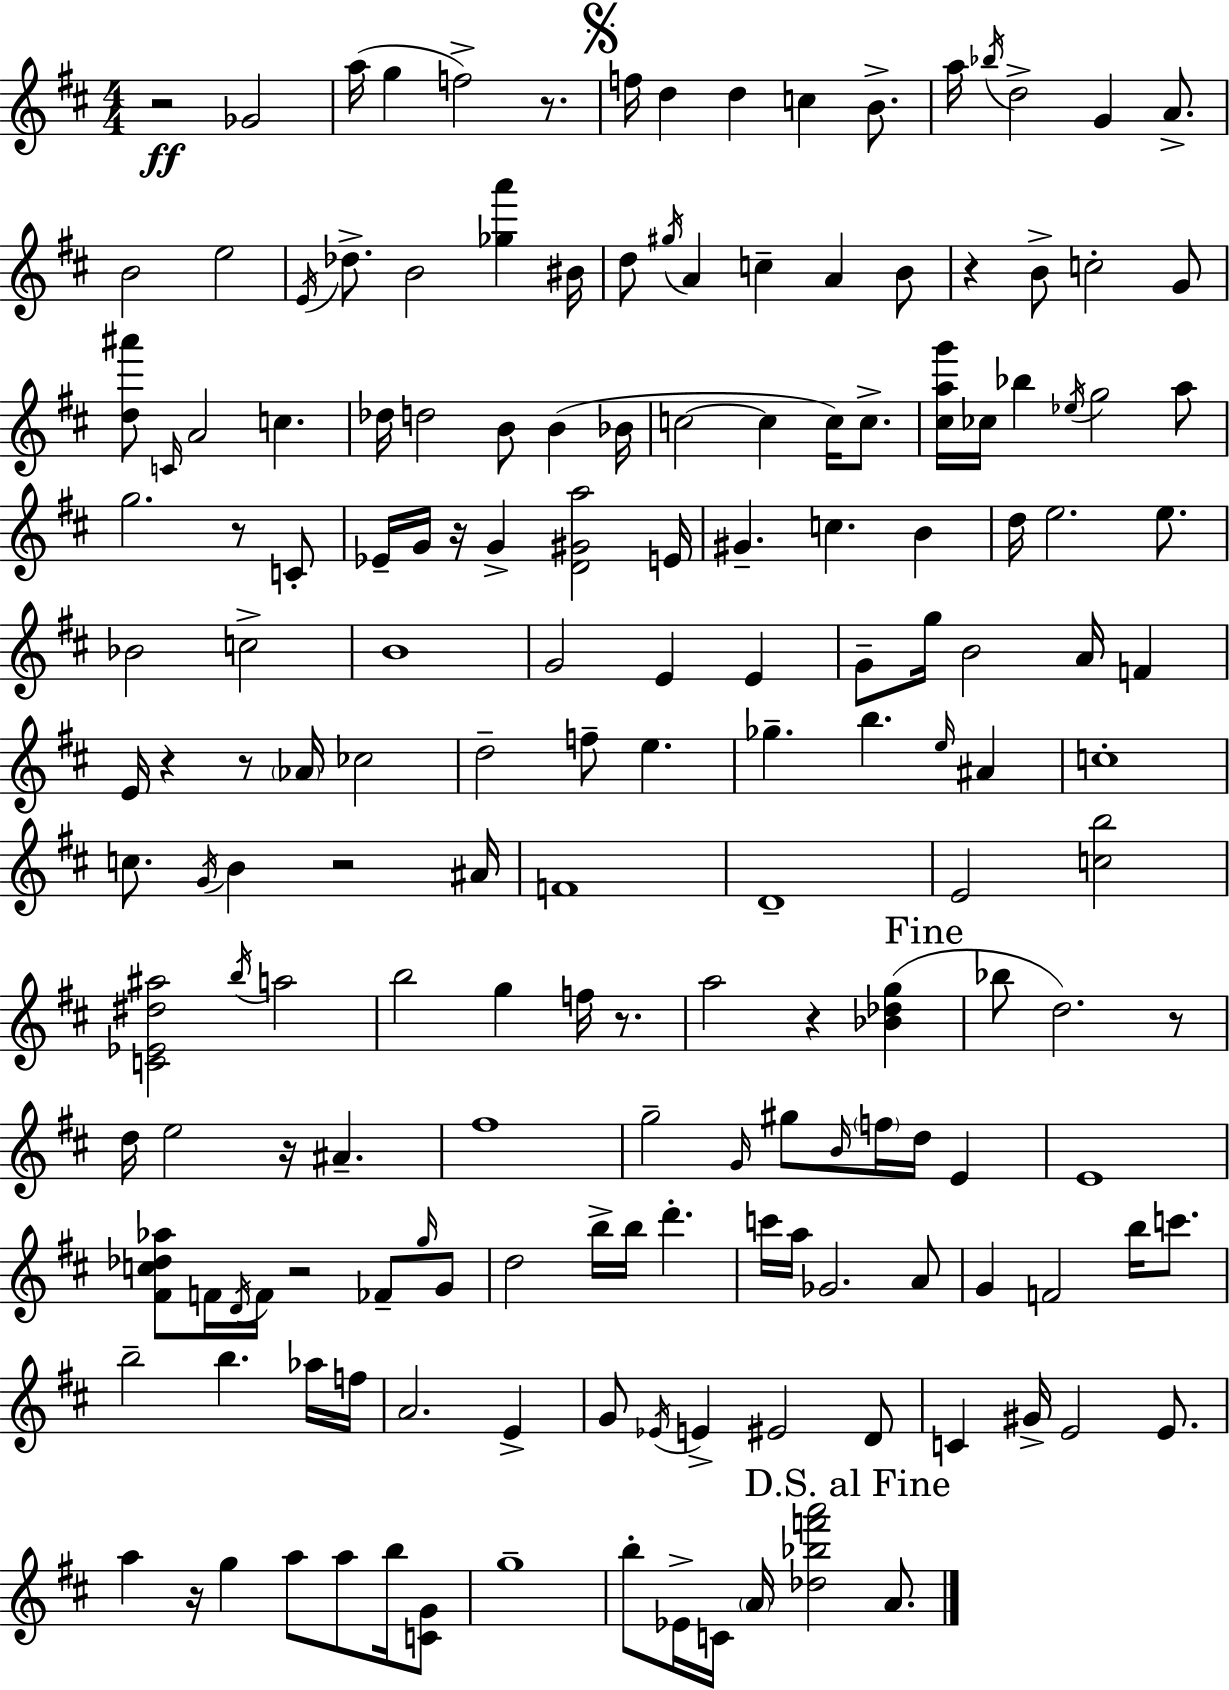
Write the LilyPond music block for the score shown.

{
  \clef treble
  \numericTimeSignature
  \time 4/4
  \key d \major
  r2\ff ges'2 | a''16( g''4 f''2->) r8. | \mark \markup { \musicglyph "scripts.segno" } f''16 d''4 d''4 c''4 b'8.-> | a''16 \acciaccatura { bes''16 } d''2-> g'4 a'8.-> | \break b'2 e''2 | \acciaccatura { e'16 } des''8.-> b'2 <ges'' a'''>4 bis'16 | d''8 \acciaccatura { gis''16 } a'4 c''4-- a'4 b'8 | r4 b'8-> c''2-. g'8 | \break <d'' ais'''>8 \grace { c'16 } a'2 c''4. | des''16 d''2 b'8 b'4( bes'16 | c''2~ c''4 c''16) c''8.-> | <cis'' a'' g'''>16 ces''16 bes''4 \acciaccatura { ees''16 } g''2 a''8 | \break g''2. r8 c'8-. | ees'16-- g'16 r16 g'4-> <d' gis' a''>2 e'16 | gis'4.-- c''4. b'4 | d''16 e''2. e''8. | \break bes'2 c''2-> | b'1 | g'2 e'4 e'4 | g'8-- g''16 b'2 a'16 f'4 | \break e'16 r4 r8 \parenthesize aes'16 ces''2 | d''2-- f''8-- e''4. | ges''4.-- b''4. \grace { e''16 } ais'4 | c''1-. | \break c''8. \acciaccatura { g'16 } b'4 r2 ais'16 | f'1 | d'1-- | e'2 <c'' b''>2 | \break <c' ees' dis'' ais''>2 \acciaccatura { b''16 } a''2 | b''2 g''4 f''16 r8. | a''2 r4 <bes' des'' g''>4( | \once \override Score.RehearsalMark.break-visibility = #begin-of-line-invisible \once \override Score.RehearsalMark.self-alignment-X = #RIGHT \mark "Fine" bes''8 d''2.) r8 | \break d''16 e''2 r16 ais'4.-- | fis''1 | g''2-- \grace { g'16 } gis''8 \grace { b'16 } \parenthesize f''16 d''16 e'4 | e'1 | \break <fis' c'' des'' aes''>8 f'16 \acciaccatura { d'16 } f'16 r2 fes'8-- \grace { g''16 } g'8 | d''2 b''16-> b''16 d'''4.-. | c'''16 a''16 ges'2. a'8 | g'4 f'2 b''16 c'''8. | \break b''2-- b''4. aes''16 f''16 | a'2. e'4-> | g'8 \acciaccatura { ees'16 } e'4-> eis'2 d'8 | c'4 gis'16-> e'2 e'8. | \break a''4 r16 g''4 a''8 a''8 b''16 <c' g'>8 | g''1-- | b''8-. ees'16-> c'16 \parenthesize a'16 <des'' bes'' f''' a'''>2 a'8. | \once \override Score.RehearsalMark.break-visibility = #begin-of-line-invisible \once \override Score.RehearsalMark.self-alignment-X = #RIGHT \mark "D.S. al Fine" \bar "|."
}